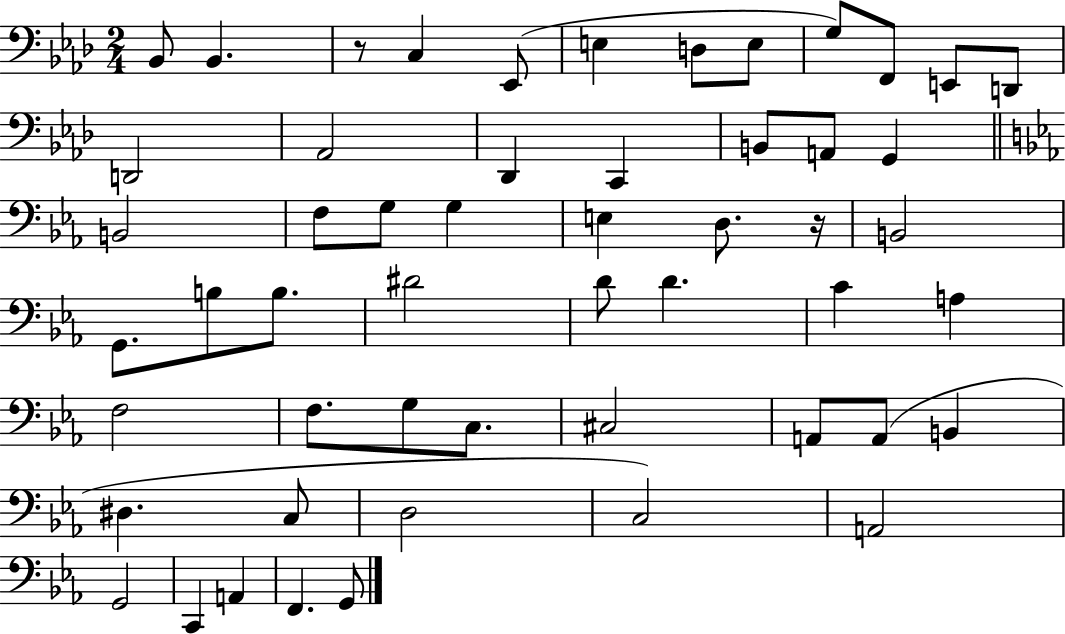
Bb2/e Bb2/q. R/e C3/q Eb2/e E3/q D3/e E3/e G3/e F2/e E2/e D2/e D2/h Ab2/h Db2/q C2/q B2/e A2/e G2/q B2/h F3/e G3/e G3/q E3/q D3/e. R/s B2/h G2/e. B3/e B3/e. D#4/h D4/e D4/q. C4/q A3/q F3/h F3/e. G3/e C3/e. C#3/h A2/e A2/e B2/q D#3/q. C3/e D3/h C3/h A2/h G2/h C2/q A2/q F2/q. G2/e